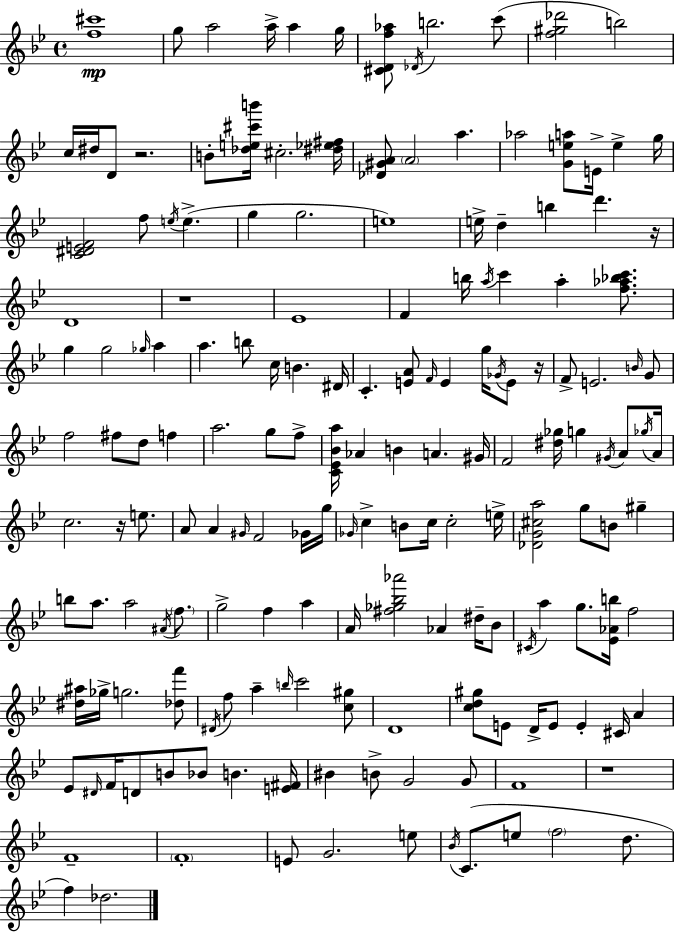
[F5,C#6]/w G5/e A5/h A5/s A5/q G5/s [C#4,D4,F5,Ab5]/e {Db4/s} B5/h. C6/e [F5,G#5,Db6]/h B5/h C5/s D#5/s D4/e R/h. B4/e [Db5,E5,C#6,B6]/s C#5/h. [D#5,Eb5,F#5]/s [Db4,G#4,A4]/e A4/h A5/q. Ab5/h [G4,E5,A5]/e E4/s E5/q G5/s [C4,D#4,E4,F4]/h F5/e {E5/s} E5/q. G5/q G5/h. E5/w E5/s D5/q B5/q D6/q. R/s D4/w R/w Eb4/w F4/q B5/s {A5/s} C6/q A5/q [F5,Ab5,Bb5,C6]/e. G5/q G5/h {Gb5/s} A5/q A5/q. B5/e C5/s B4/q. D#4/s C4/q. [E4,A4]/e {F4/s} E4/q G5/s {Gb4/s} E4/e R/s F4/e E4/h. {B4/s} G4/e F5/h F#5/e D5/e F5/q A5/h. G5/e F5/e [C4,Eb4,Bb4,A5]/s Ab4/q B4/q A4/q. G#4/s F4/h [D#5,Gb5]/s G5/q {G#4/s} A4/e {Gb5/s} A4/s C5/h. R/s E5/e. A4/e A4/q {G#4/s} F4/h Gb4/s G5/s {Gb4/s} C5/q B4/e C5/s C5/h E5/s [Db4,G4,C#5,A5]/h G5/e B4/e G#5/q B5/e A5/e. A5/h {A#4/s} F5/e. G5/h F5/q A5/q A4/s [F#5,Gb5,Bb5,Ab6]/h Ab4/q D#5/s Bb4/e {C#4/s} A5/q G5/e. [Eb4,Ab4,B5]/s F5/h [D#5,A#5]/s Gb5/s G5/h. [Db5,F6]/e {D#4/s} F5/e A5/q {B5/s} C6/h [C5,G#5]/e D4/w [C5,D5,G#5]/e E4/e D4/s E4/e E4/q C#4/s A4/q Eb4/e {D#4/s} F4/s D4/e B4/e Bb4/e B4/q. [E4,F#4]/s B#4/q B4/e G4/h G4/e F4/w R/w F4/w F4/w E4/e G4/h. E5/e {Bb4/s} C4/e. E5/e F5/h D5/e. F5/q Db5/h.